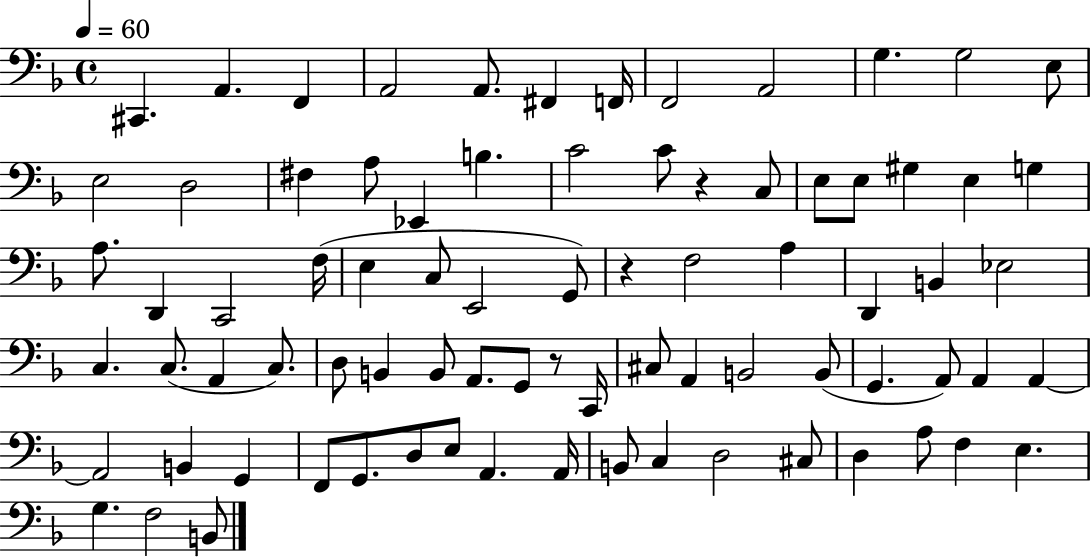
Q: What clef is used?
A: bass